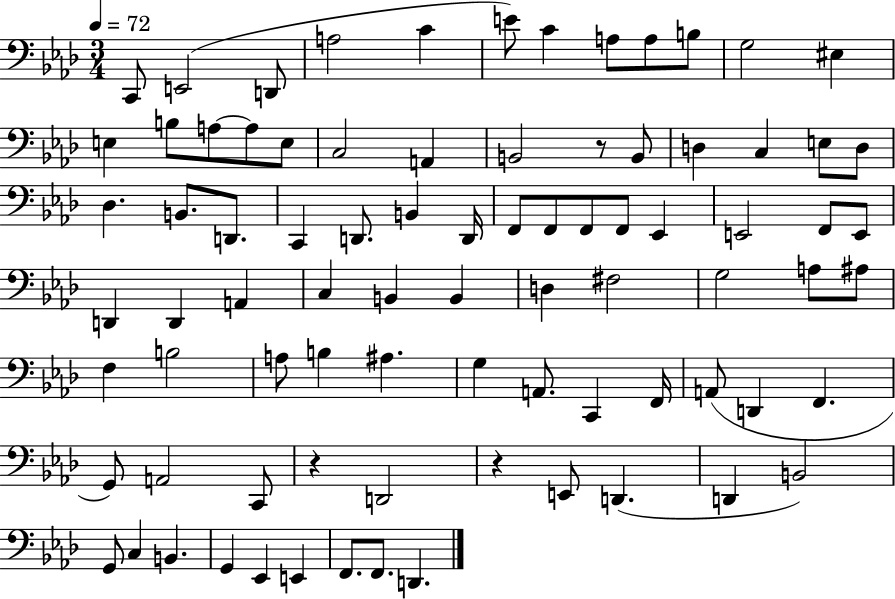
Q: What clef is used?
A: bass